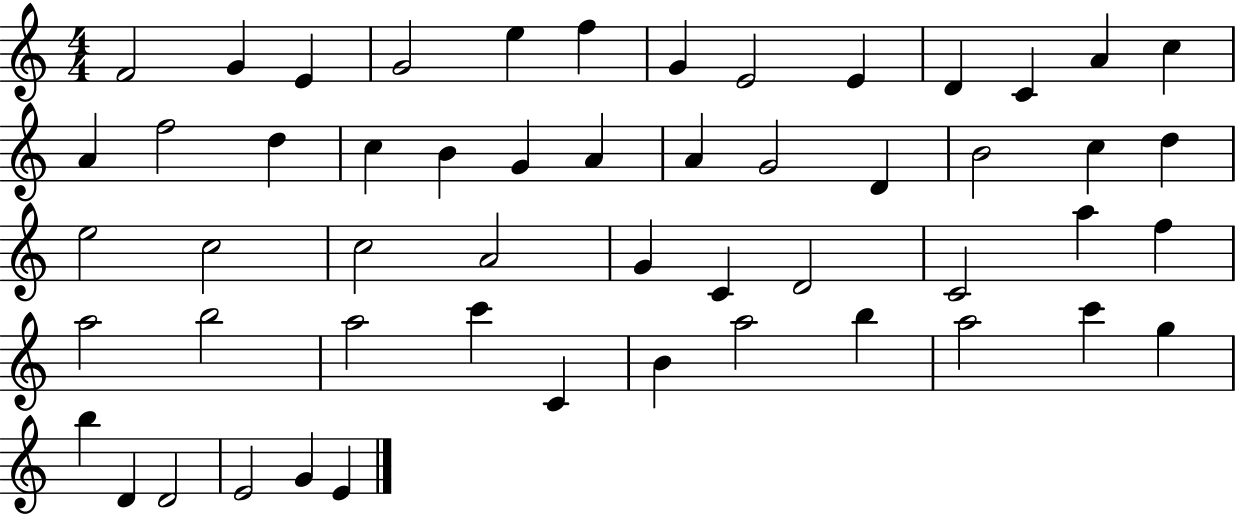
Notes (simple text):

F4/h G4/q E4/q G4/h E5/q F5/q G4/q E4/h E4/q D4/q C4/q A4/q C5/q A4/q F5/h D5/q C5/q B4/q G4/q A4/q A4/q G4/h D4/q B4/h C5/q D5/q E5/h C5/h C5/h A4/h G4/q C4/q D4/h C4/h A5/q F5/q A5/h B5/h A5/h C6/q C4/q B4/q A5/h B5/q A5/h C6/q G5/q B5/q D4/q D4/h E4/h G4/q E4/q